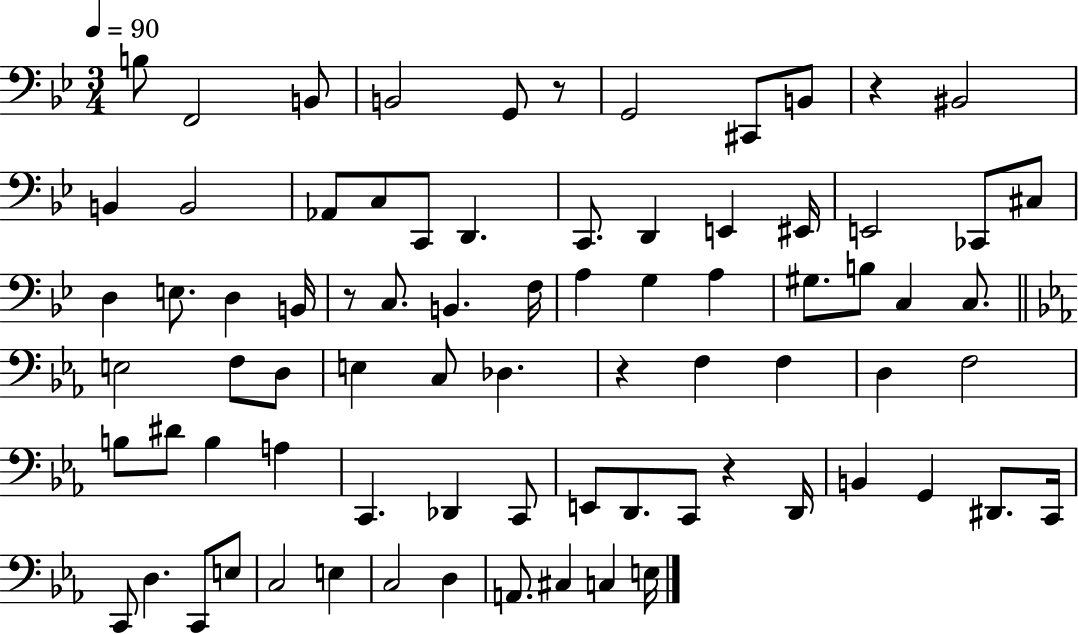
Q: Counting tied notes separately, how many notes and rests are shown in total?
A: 78